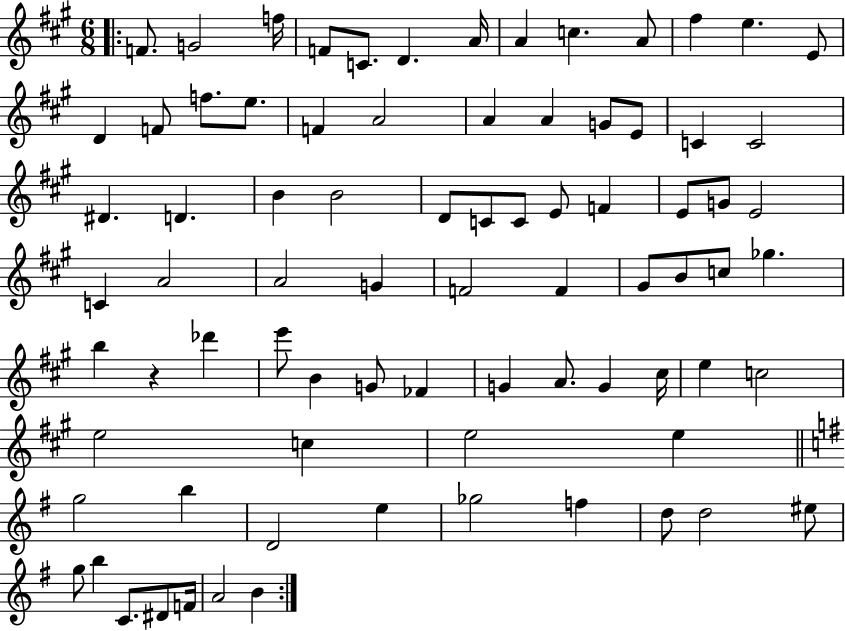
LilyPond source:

{
  \clef treble
  \numericTimeSignature
  \time 6/8
  \key a \major
  \repeat volta 2 { \bar ".|:" f'8. g'2 f''16 | f'8 c'8. d'4. a'16 | a'4 c''4. a'8 | fis''4 e''4. e'8 | \break d'4 f'8 f''8. e''8. | f'4 a'2 | a'4 a'4 g'8 e'8 | c'4 c'2 | \break dis'4. d'4. | b'4 b'2 | d'8 c'8 c'8 e'8 f'4 | e'8 g'8 e'2 | \break c'4 a'2 | a'2 g'4 | f'2 f'4 | gis'8 b'8 c''8 ges''4. | \break b''4 r4 des'''4 | e'''8 b'4 g'8 fes'4 | g'4 a'8. g'4 cis''16 | e''4 c''2 | \break e''2 c''4 | e''2 e''4 | \bar "||" \break \key g \major g''2 b''4 | d'2 e''4 | ges''2 f''4 | d''8 d''2 eis''8 | \break g''8 b''4 c'8. dis'8 f'16 | a'2 b'4 | }
}